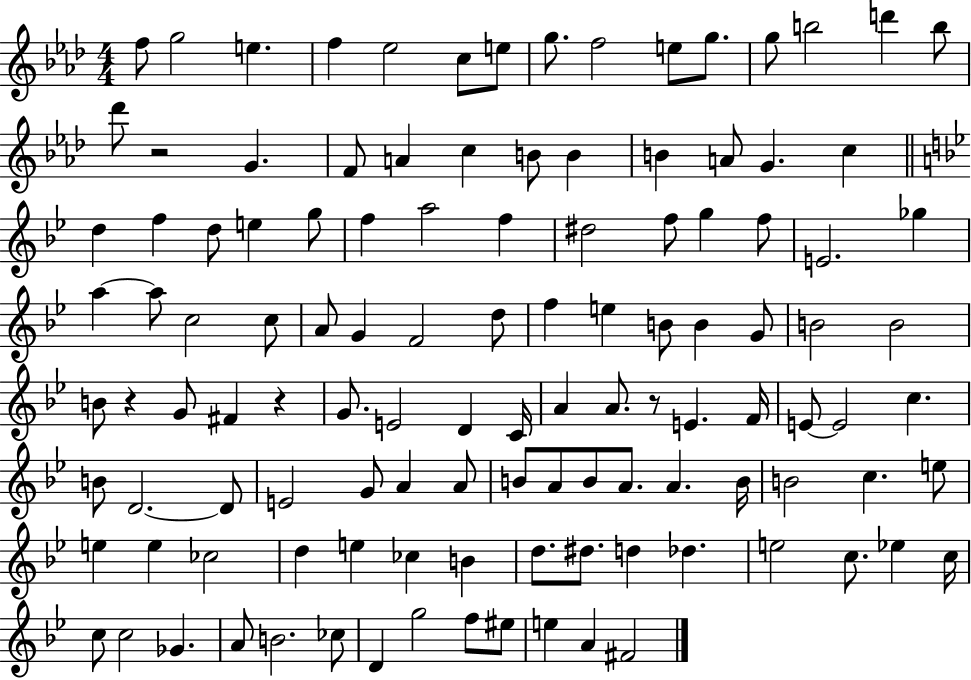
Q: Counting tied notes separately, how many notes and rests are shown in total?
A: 117